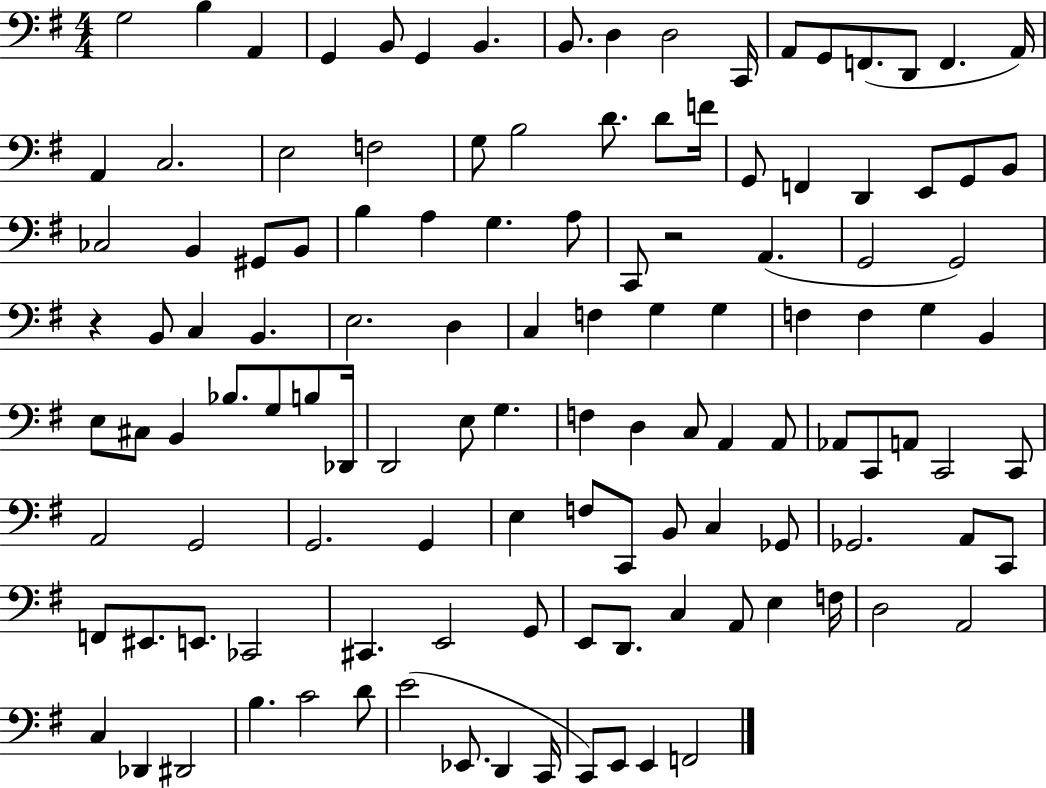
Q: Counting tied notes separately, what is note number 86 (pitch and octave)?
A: C3